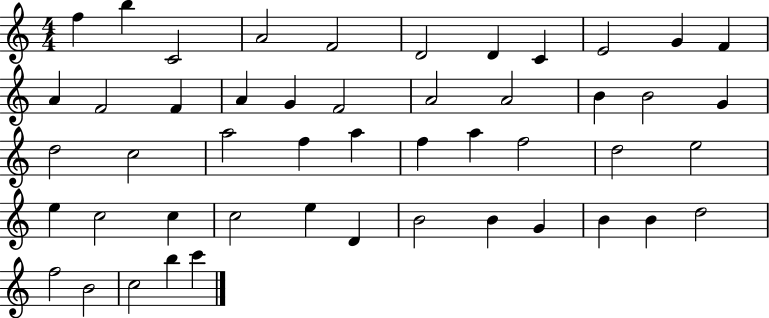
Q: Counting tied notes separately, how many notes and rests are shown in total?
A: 49